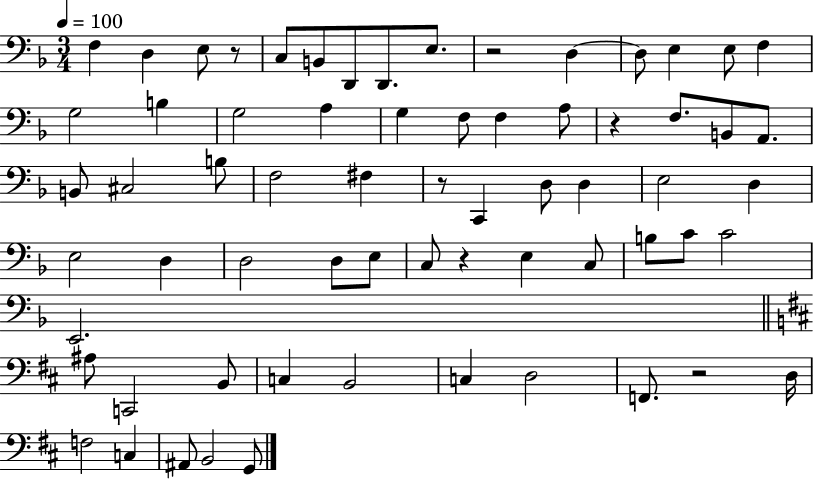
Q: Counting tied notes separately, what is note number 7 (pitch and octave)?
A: D2